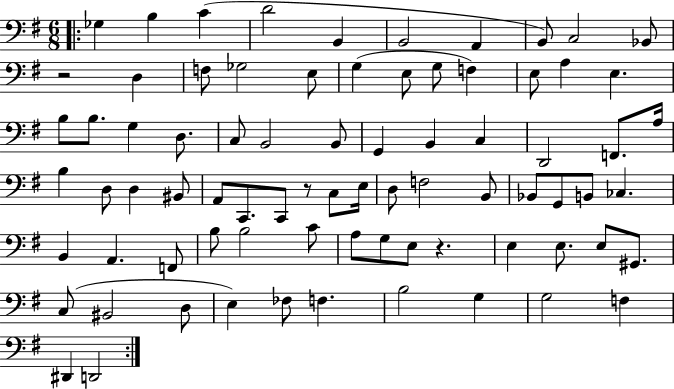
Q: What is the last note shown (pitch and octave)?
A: D2